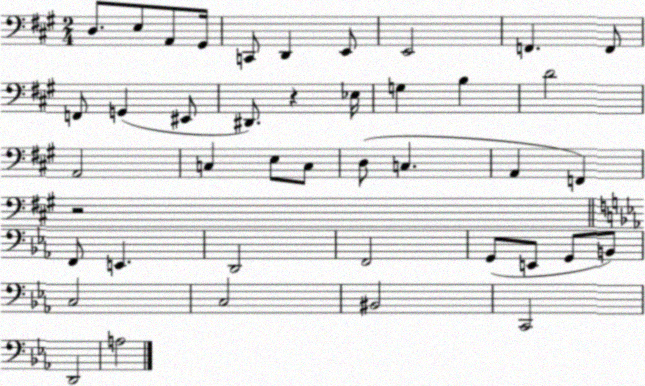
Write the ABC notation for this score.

X:1
T:
M:2/4
L:1/8
K:A clef=bass
D,3/2 E, A,, G,,/2 | =C,, D,,2 E,, | E,,4 | =F,,3 =F,, |
=F,, (=G,,2 ^E,, | ^D,,3/2) z2 _E,/2 | =G,2 B,2 | D4 |
A,,4 | =C,2 E, =C, | (D, =C,3 | A,,2 =F,,2) |
z4 ||
K:Eb clef=bass
F,, =E,,3 | D,,4 | F,,4 | (G,, =E,, G,, =B,,) |
C,4 | C,4 | ^B,,4 | C,,4 |
D,,4 | =A,4 |]